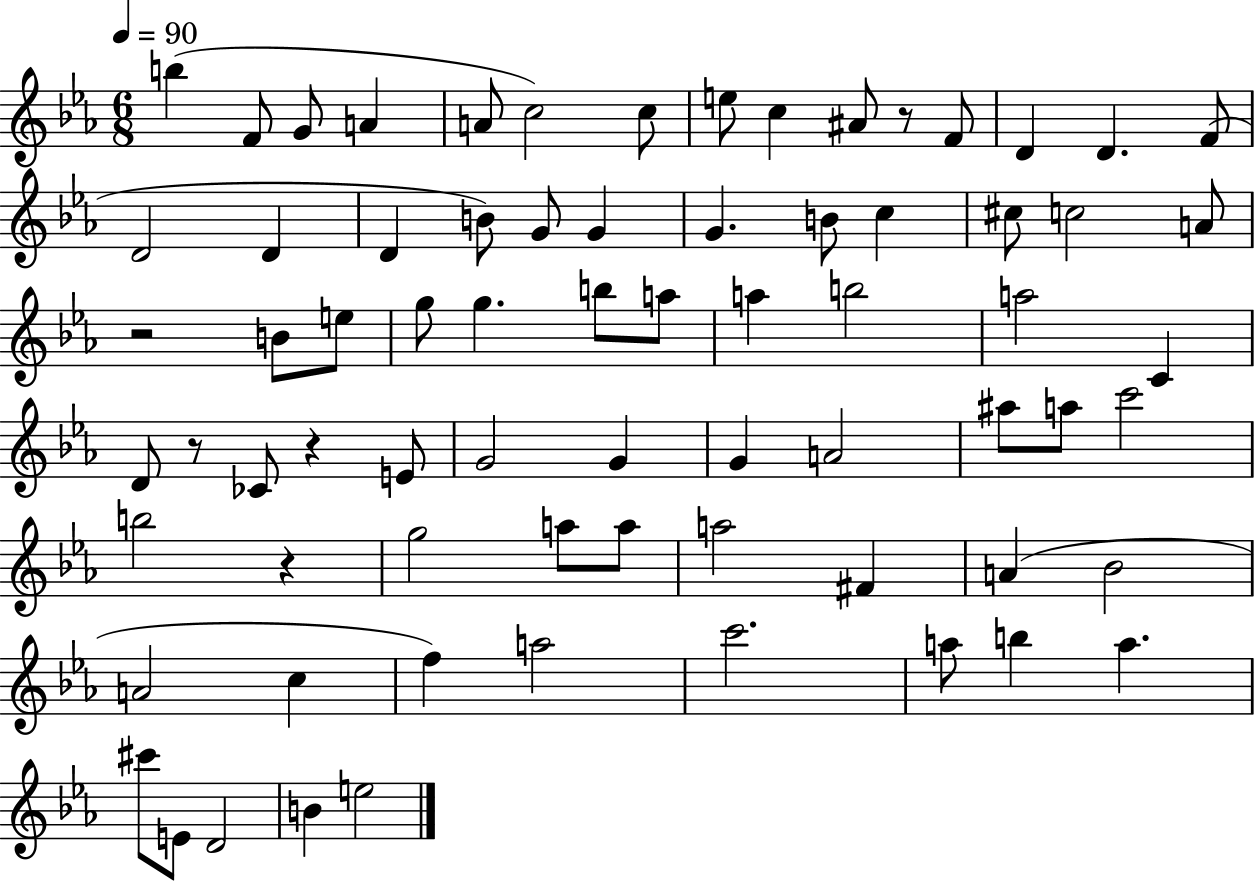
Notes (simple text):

B5/q F4/e G4/e A4/q A4/e C5/h C5/e E5/e C5/q A#4/e R/e F4/e D4/q D4/q. F4/e D4/h D4/q D4/q B4/e G4/e G4/q G4/q. B4/e C5/q C#5/e C5/h A4/e R/h B4/e E5/e G5/e G5/q. B5/e A5/e A5/q B5/h A5/h C4/q D4/e R/e Cb4/e R/q E4/e G4/h G4/q G4/q A4/h A#5/e A5/e C6/h B5/h R/q G5/h A5/e A5/e A5/h F#4/q A4/q Bb4/h A4/h C5/q F5/q A5/h C6/h. A5/e B5/q A5/q. C#6/e E4/e D4/h B4/q E5/h